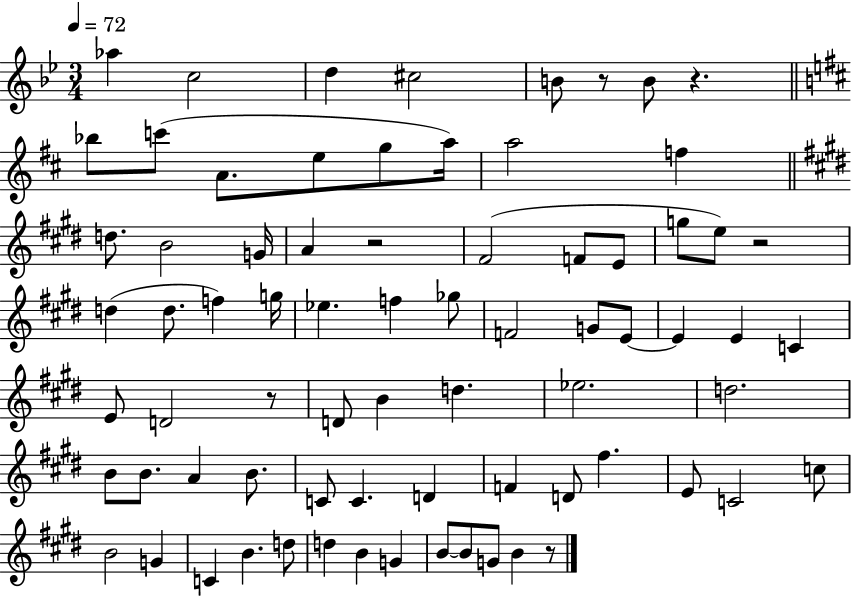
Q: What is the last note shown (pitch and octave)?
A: B4